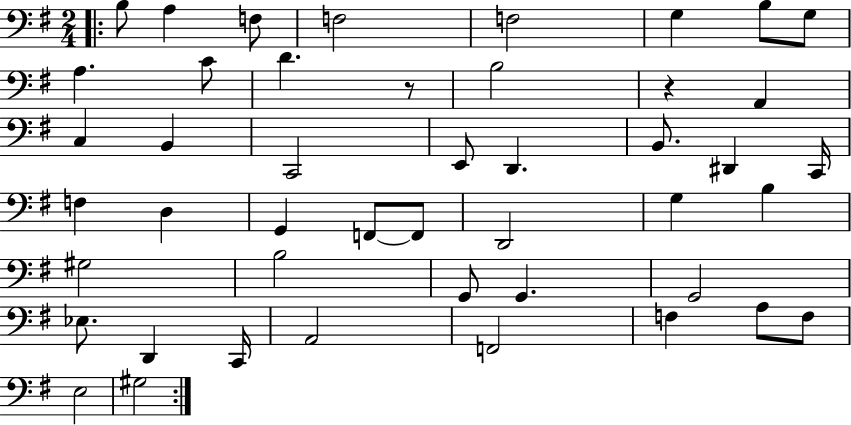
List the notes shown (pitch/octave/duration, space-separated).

B3/e A3/q F3/e F3/h F3/h G3/q B3/e G3/e A3/q. C4/e D4/q. R/e B3/h R/q A2/q C3/q B2/q C2/h E2/e D2/q. B2/e. D#2/q C2/s F3/q D3/q G2/q F2/e F2/e D2/h G3/q B3/q G#3/h B3/h G2/e G2/q. G2/h Eb3/e. D2/q C2/s A2/h F2/h F3/q A3/e F3/e E3/h G#3/h